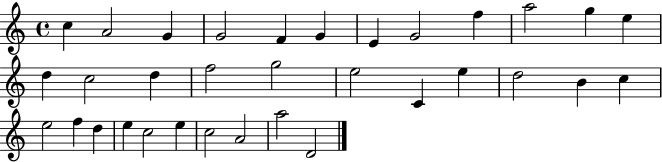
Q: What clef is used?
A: treble